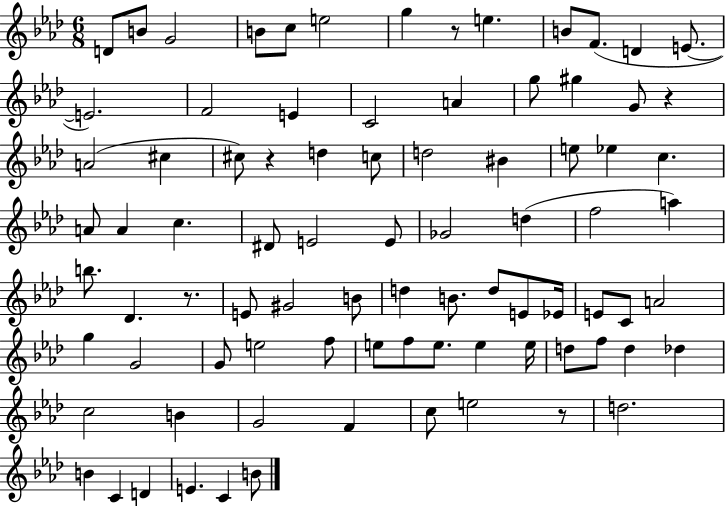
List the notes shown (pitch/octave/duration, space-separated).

D4/e B4/e G4/h B4/e C5/e E5/h G5/q R/e E5/q. B4/e F4/e. D4/q E4/e. E4/h. F4/h E4/q C4/h A4/q G5/e G#5/q G4/e R/q A4/h C#5/q C#5/e R/q D5/q C5/e D5/h B#4/q E5/e Eb5/q C5/q. A4/e A4/q C5/q. D#4/e E4/h E4/e Gb4/h D5/q F5/h A5/q B5/e. Db4/q. R/e. E4/e G#4/h B4/e D5/q B4/e. D5/e E4/e Eb4/s E4/e C4/e A4/h G5/q G4/h G4/e E5/h F5/e E5/e F5/e E5/e. E5/q E5/s D5/e F5/e D5/q Db5/q C5/h B4/q G4/h F4/q C5/e E5/h R/e D5/h. B4/q C4/q D4/q E4/q. C4/q B4/e